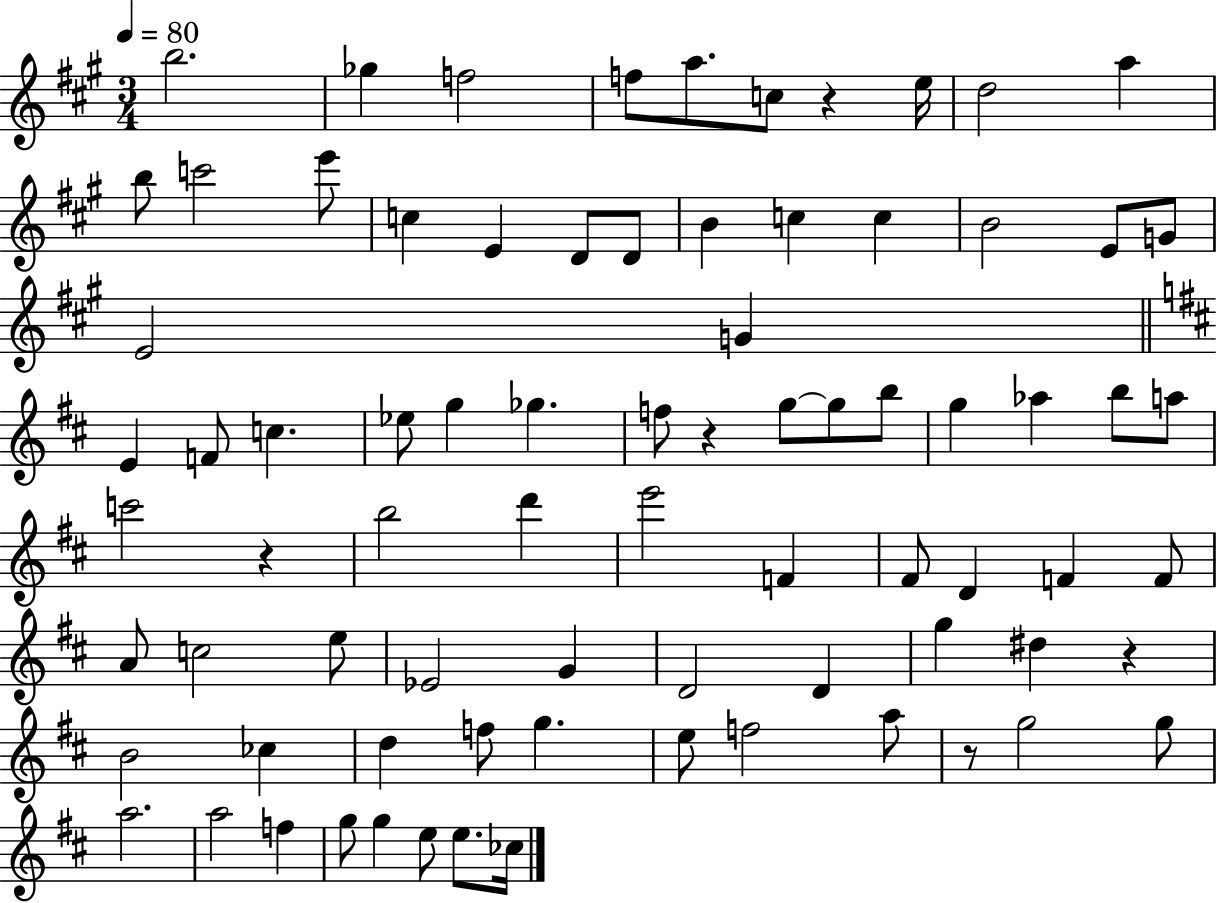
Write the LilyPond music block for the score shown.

{
  \clef treble
  \numericTimeSignature
  \time 3/4
  \key a \major
  \tempo 4 = 80
  b''2. | ges''4 f''2 | f''8 a''8. c''8 r4 e''16 | d''2 a''4 | \break b''8 c'''2 e'''8 | c''4 e'4 d'8 d'8 | b'4 c''4 c''4 | b'2 e'8 g'8 | \break e'2 g'4 | \bar "||" \break \key d \major e'4 f'8 c''4. | ees''8 g''4 ges''4. | f''8 r4 g''8~ g''8 b''8 | g''4 aes''4 b''8 a''8 | \break c'''2 r4 | b''2 d'''4 | e'''2 f'4 | fis'8 d'4 f'4 f'8 | \break a'8 c''2 e''8 | ees'2 g'4 | d'2 d'4 | g''4 dis''4 r4 | \break b'2 ces''4 | d''4 f''8 g''4. | e''8 f''2 a''8 | r8 g''2 g''8 | \break a''2. | a''2 f''4 | g''8 g''4 e''8 e''8. ces''16 | \bar "|."
}